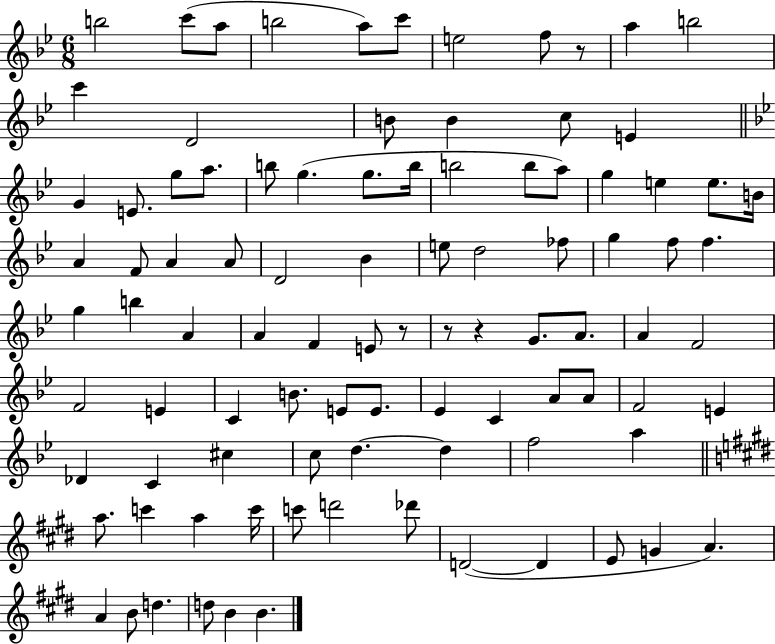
X:1
T:
M:6/8
L:1/8
K:Bb
=b4 (c' a | =b4 a) c' | =e4 f z | a2 =b4 |
c'2 D4 | =B =B2 c =E2 ||
K:Gm
G2 =E3/2 g a3/2 | =b (g3 g3/2 =b/2 | =b4 =b a) | g2 =e2 =e3/2 =B/2 |
A2 F A2 A | D4 B2 | =e d4 _f | g2 f f3 |
g2 =b2 A2 | A2 F2 =E z | z z2 G3/2 A3/2 | A2 F4 |
F4 =E2 | C2 =B3/2 =E =E3/2 | E2 C2 A A | F4 =E2 |
_D2 C2 ^c2 | c d3- d2 | f4 a2 ||
K:E
a3/2 =c'2 a2 =c'/2 | =c' =d'4 _d' | (=D4- =D2 | E =G2 A3) |
A2 B =d3 | =d B2 B3 |]